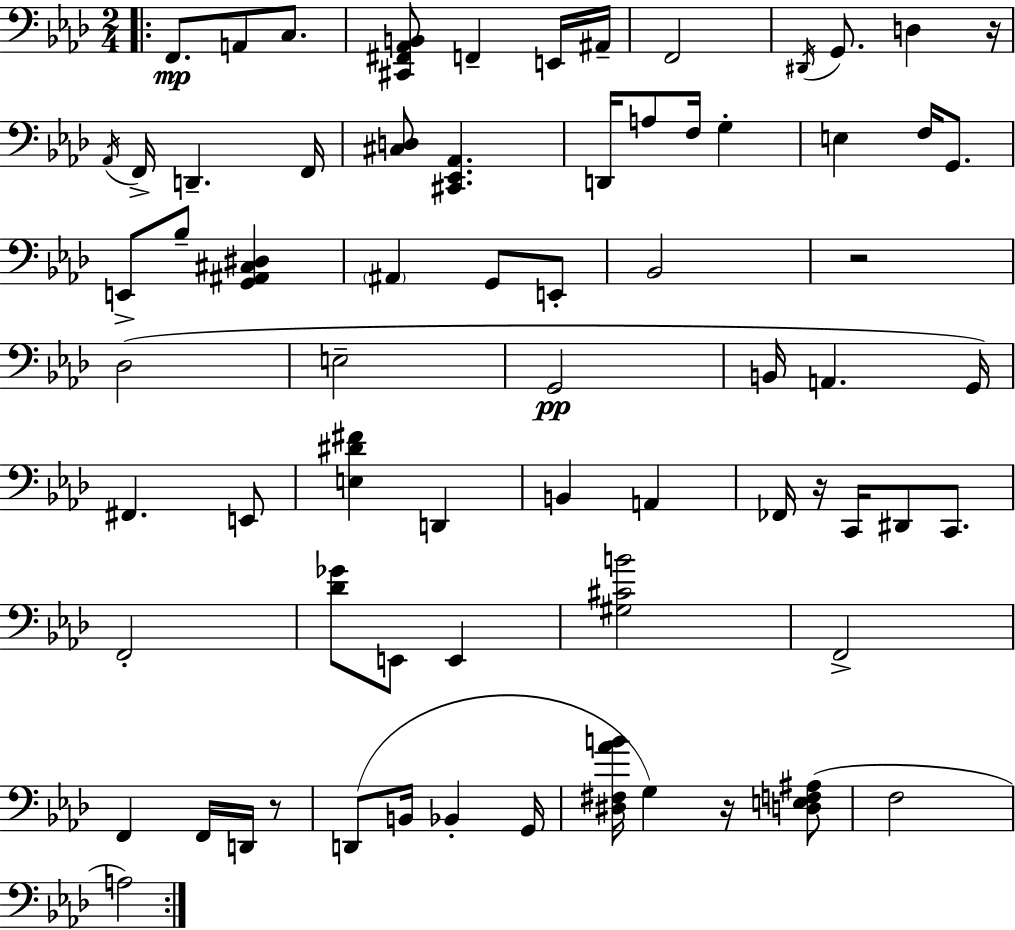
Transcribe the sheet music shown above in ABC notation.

X:1
T:
M:2/4
L:1/8
K:Fm clef=bass
|: !mp!F,,3/2 =A,, C,3/2 | [^C,,^F,,A,,=B,,] !tenuto!=F,,2 =E,,/2 !tenuto!^A,,/2 | F,,4 | {/^D,,/2} G,,3/2 =D,2 z/2 |
{/A,,/2} !accent!F,,/2 !tenuto!=D,,3 F,,/2 | [^C,=D,] [^C,,E,,A,,]3 | =D,,/2 =A, F,/2 .G,2 | =E,2 F,/2 G,,3/2 |
!accent!=E,, !tenuto!B, [G,,^A,,^C,^D,]2 | ^A,,2 G,, .=E,, | B,,4 | z4 |
(D,4 | !tenuto!=E,4 | !pp!G,,4 | =B,,/2 =A,,3 G,,/2) |
^F,,3 =E,, | [=E,^D^F]2 =D,,2 | =B,,2 =A,,2 | _F,,/2 z/2 C,,/2 ^D,, C,,3/2 |
.F,,4 | [D_G] =E,, =E,,2 | [^G,^C=B]4 | !accent!F,,4 |
F,,2 F,,/2 =D,,/2 z | (=D,, =B,,/2 ._B,,2 G,,/2 | [^D,^F,A=B]/2 G,2) z/2 ([=D,=E,=F,^A,] | F,4 |
=A,4) :|